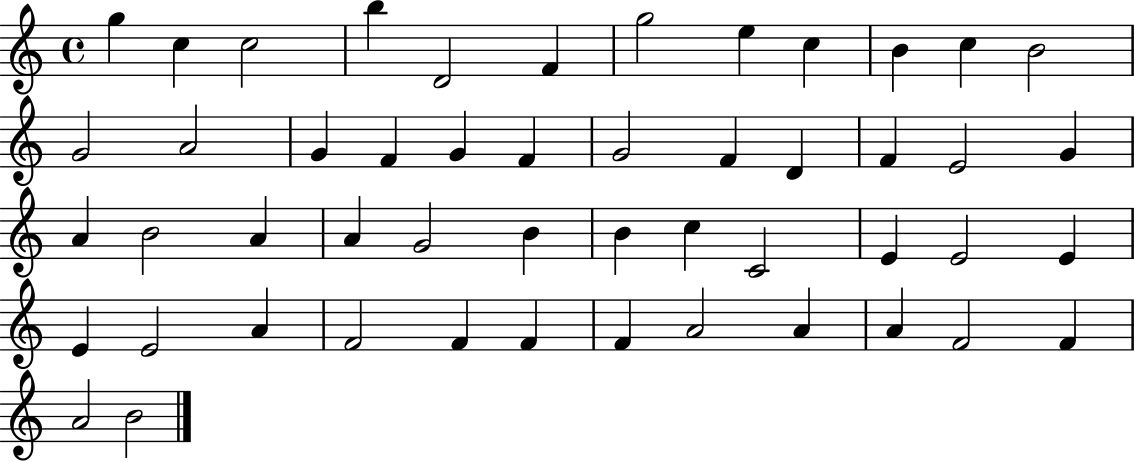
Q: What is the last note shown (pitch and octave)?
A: B4